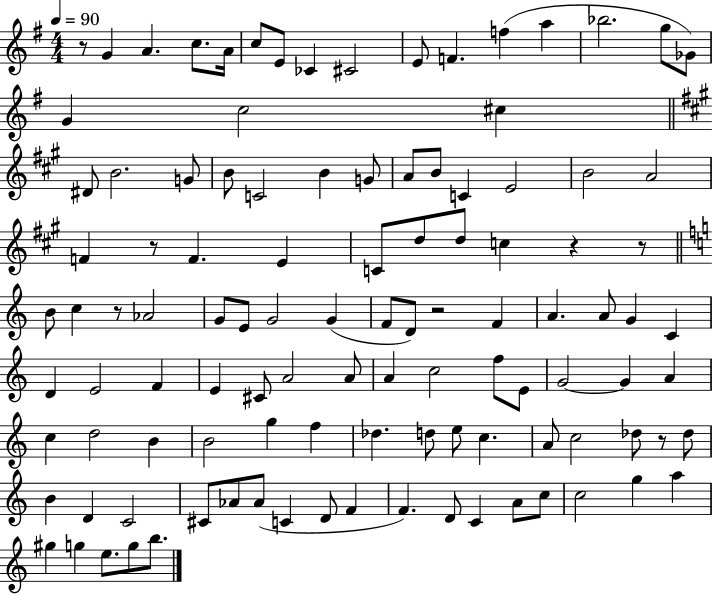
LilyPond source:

{
  \clef treble
  \numericTimeSignature
  \time 4/4
  \key g \major
  \tempo 4 = 90
  r8 g'4 a'4. c''8. a'16 | c''8 e'8 ces'4 cis'2 | e'8 f'4. f''4( a''4 | bes''2. g''8 ges'8) | \break g'4 c''2 cis''4 | \bar "||" \break \key a \major dis'8 b'2. g'8 | b'8 c'2 b'4 g'8 | a'8 b'8 c'4 e'2 | b'2 a'2 | \break f'4 r8 f'4. e'4 | c'8 d''8 d''8 c''4 r4 r8 | \bar "||" \break \key c \major b'8 c''4 r8 aes'2 | g'8 e'8 g'2 g'4( | f'8 d'8) r2 f'4 | a'4. a'8 g'4 c'4 | \break d'4 e'2 f'4 | e'4 cis'8 a'2 a'8 | a'4 c''2 f''8 e'8 | g'2~ g'4 a'4 | \break c''4 d''2 b'4 | b'2 g''4 f''4 | des''4. d''8 e''8 c''4. | a'8 c''2 des''8 r8 des''8 | \break b'4 d'4 c'2 | cis'8 aes'8 aes'8( c'4 d'8 f'4 | f'4.) d'8 c'4 a'8 c''8 | c''2 g''4 a''4 | \break gis''4 g''4 e''8. g''8 b''8. | \bar "|."
}